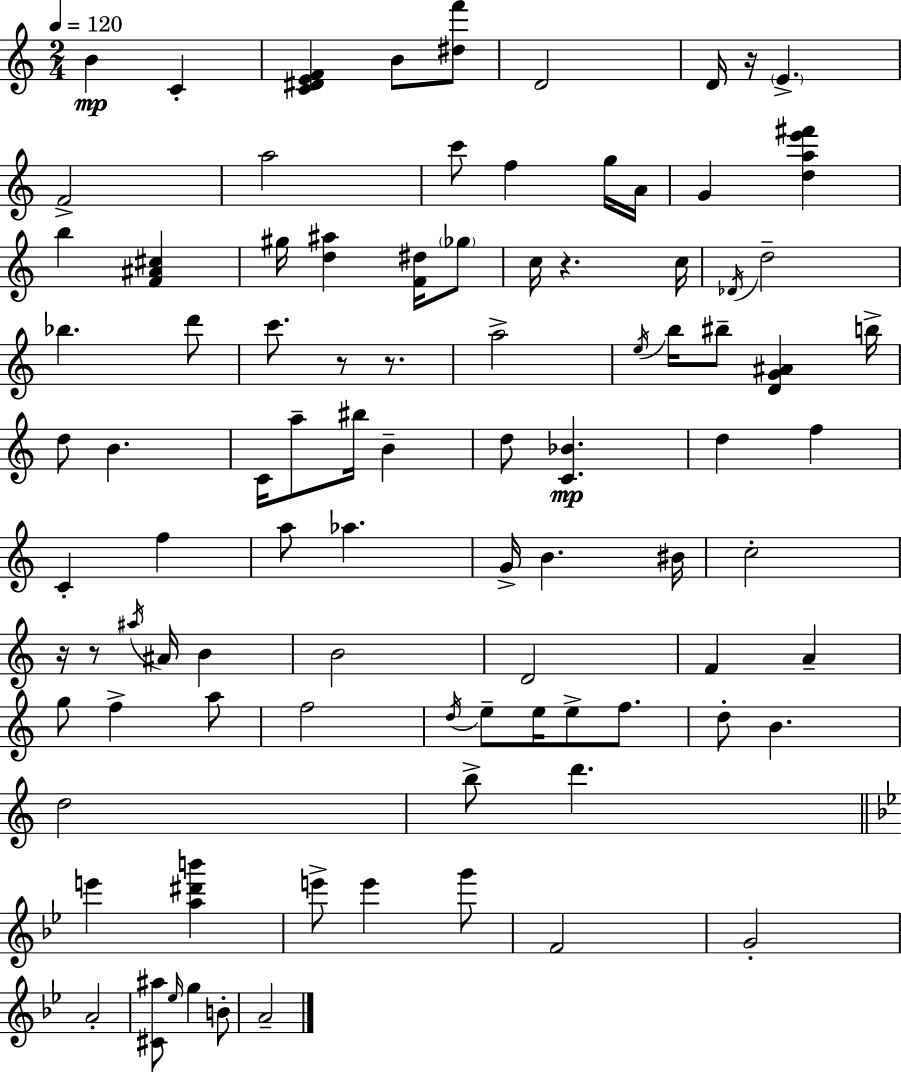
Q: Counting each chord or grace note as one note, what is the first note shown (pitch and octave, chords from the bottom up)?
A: B4